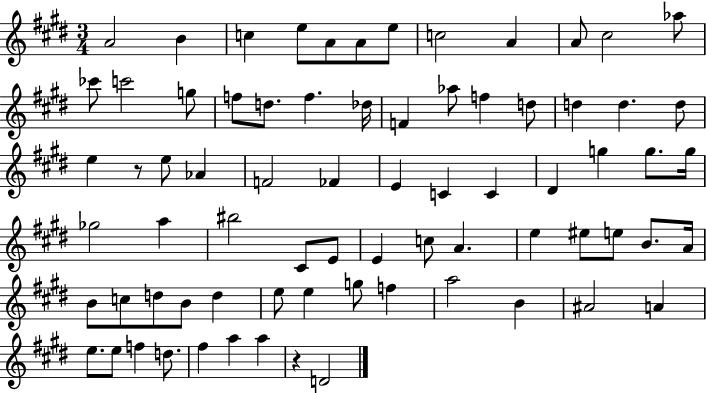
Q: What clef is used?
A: treble